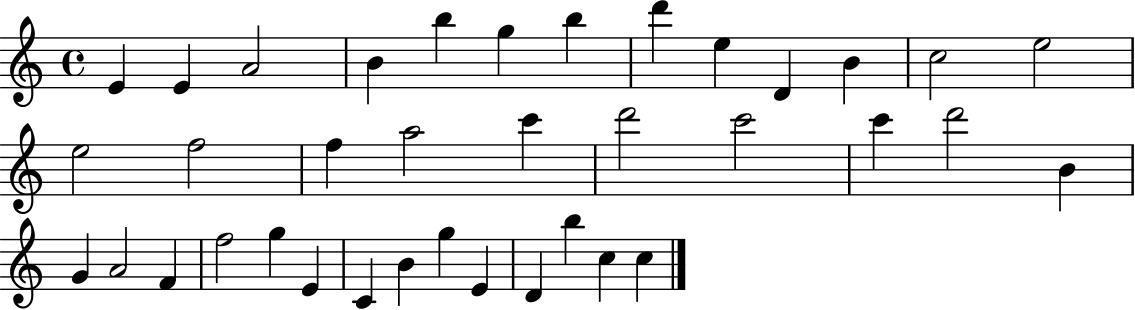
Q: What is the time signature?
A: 4/4